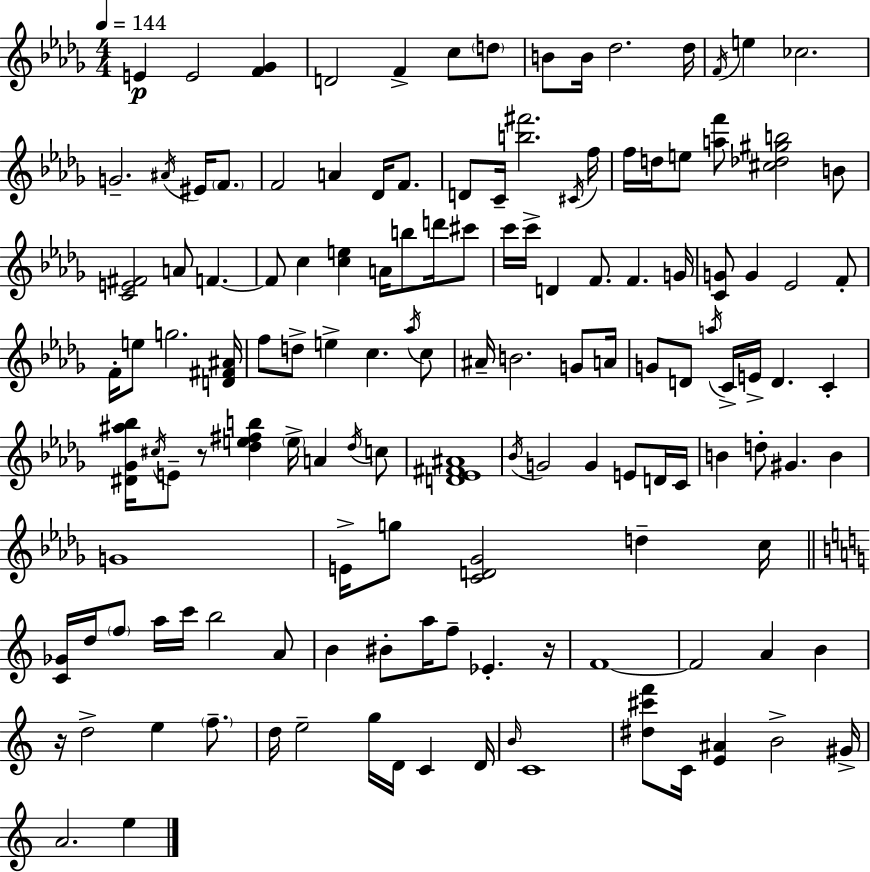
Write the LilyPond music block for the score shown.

{
  \clef treble
  \numericTimeSignature
  \time 4/4
  \key bes \minor
  \tempo 4 = 144
  e'4\p e'2 <f' ges'>4 | d'2 f'4-> c''8 \parenthesize d''8 | b'8 b'16 des''2. des''16 | \acciaccatura { f'16 } e''4 ces''2. | \break g'2.-- \acciaccatura { ais'16 } eis'16 \parenthesize f'8. | f'2 a'4 des'16 f'8. | d'8 c'16-- <b'' fis'''>2. \acciaccatura { cis'16 } f''16 | f''16 d''16 e''8 <a'' f'''>8 <cis'' des'' gis'' b''>2 b'8 | \break <c' e' fis'>2 a'8 f'4.~ | f'8 c''4 <c'' e''>4 a'16 b''8 d'''16 cis'''8 | c'''16 c'''16-> d'4 f'8. f'4. g'16 | <c' g'>8 g'4 ees'2 f'8-. | \break f'16-. e''8 g''2. <d' fis' ais'>16 | f''8 d''8-> e''4-> c''4. \acciaccatura { aes''16 } c''8 | ais'16-- b'2. g'8 a'16 | g'8 d'8 \acciaccatura { a''16 } c'16-> e'16-> d'4. c'4-. | \break <dis' ges' ais'' bes''>16 \acciaccatura { cis''16 } e'8-- r8 <des'' e'' fis'' b''>4 \parenthesize e''16-> a'4 \acciaccatura { des''16 } c''8 | <d' ees' fis' ais'>1 | \acciaccatura { bes'16 } g'2 g'4 e'8 d'16 c'16 | b'4 d''8-. gis'4. b'4 | \break g'1 | e'16-> g''8 <c' d' ges'>2 d''4-- c''16 | \bar "||" \break \key a \minor <c' ges'>16 d''16 \parenthesize f''8 a''16 c'''16 b''2 a'8 | b'4 bis'8-. a''16 f''8-- ees'4.-. r16 | f'1~ | f'2 a'4 b'4 | \break r16 d''2-> e''4 \parenthesize f''8.-- | d''16 e''2-- g''16 d'16 c'4 d'16 | \grace { b'16 } c'1 | <dis'' cis''' f'''>8 c'16 <e' ais'>4 b'2-> gis'16-> | \break a'2. e''4 | \bar "|."
}